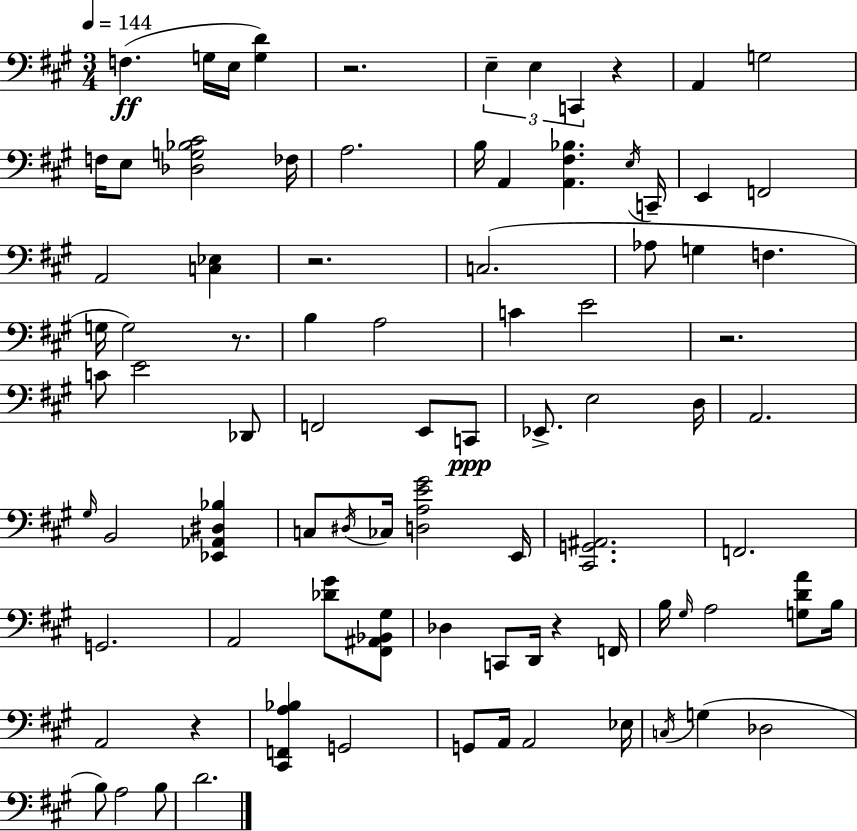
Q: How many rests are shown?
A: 7